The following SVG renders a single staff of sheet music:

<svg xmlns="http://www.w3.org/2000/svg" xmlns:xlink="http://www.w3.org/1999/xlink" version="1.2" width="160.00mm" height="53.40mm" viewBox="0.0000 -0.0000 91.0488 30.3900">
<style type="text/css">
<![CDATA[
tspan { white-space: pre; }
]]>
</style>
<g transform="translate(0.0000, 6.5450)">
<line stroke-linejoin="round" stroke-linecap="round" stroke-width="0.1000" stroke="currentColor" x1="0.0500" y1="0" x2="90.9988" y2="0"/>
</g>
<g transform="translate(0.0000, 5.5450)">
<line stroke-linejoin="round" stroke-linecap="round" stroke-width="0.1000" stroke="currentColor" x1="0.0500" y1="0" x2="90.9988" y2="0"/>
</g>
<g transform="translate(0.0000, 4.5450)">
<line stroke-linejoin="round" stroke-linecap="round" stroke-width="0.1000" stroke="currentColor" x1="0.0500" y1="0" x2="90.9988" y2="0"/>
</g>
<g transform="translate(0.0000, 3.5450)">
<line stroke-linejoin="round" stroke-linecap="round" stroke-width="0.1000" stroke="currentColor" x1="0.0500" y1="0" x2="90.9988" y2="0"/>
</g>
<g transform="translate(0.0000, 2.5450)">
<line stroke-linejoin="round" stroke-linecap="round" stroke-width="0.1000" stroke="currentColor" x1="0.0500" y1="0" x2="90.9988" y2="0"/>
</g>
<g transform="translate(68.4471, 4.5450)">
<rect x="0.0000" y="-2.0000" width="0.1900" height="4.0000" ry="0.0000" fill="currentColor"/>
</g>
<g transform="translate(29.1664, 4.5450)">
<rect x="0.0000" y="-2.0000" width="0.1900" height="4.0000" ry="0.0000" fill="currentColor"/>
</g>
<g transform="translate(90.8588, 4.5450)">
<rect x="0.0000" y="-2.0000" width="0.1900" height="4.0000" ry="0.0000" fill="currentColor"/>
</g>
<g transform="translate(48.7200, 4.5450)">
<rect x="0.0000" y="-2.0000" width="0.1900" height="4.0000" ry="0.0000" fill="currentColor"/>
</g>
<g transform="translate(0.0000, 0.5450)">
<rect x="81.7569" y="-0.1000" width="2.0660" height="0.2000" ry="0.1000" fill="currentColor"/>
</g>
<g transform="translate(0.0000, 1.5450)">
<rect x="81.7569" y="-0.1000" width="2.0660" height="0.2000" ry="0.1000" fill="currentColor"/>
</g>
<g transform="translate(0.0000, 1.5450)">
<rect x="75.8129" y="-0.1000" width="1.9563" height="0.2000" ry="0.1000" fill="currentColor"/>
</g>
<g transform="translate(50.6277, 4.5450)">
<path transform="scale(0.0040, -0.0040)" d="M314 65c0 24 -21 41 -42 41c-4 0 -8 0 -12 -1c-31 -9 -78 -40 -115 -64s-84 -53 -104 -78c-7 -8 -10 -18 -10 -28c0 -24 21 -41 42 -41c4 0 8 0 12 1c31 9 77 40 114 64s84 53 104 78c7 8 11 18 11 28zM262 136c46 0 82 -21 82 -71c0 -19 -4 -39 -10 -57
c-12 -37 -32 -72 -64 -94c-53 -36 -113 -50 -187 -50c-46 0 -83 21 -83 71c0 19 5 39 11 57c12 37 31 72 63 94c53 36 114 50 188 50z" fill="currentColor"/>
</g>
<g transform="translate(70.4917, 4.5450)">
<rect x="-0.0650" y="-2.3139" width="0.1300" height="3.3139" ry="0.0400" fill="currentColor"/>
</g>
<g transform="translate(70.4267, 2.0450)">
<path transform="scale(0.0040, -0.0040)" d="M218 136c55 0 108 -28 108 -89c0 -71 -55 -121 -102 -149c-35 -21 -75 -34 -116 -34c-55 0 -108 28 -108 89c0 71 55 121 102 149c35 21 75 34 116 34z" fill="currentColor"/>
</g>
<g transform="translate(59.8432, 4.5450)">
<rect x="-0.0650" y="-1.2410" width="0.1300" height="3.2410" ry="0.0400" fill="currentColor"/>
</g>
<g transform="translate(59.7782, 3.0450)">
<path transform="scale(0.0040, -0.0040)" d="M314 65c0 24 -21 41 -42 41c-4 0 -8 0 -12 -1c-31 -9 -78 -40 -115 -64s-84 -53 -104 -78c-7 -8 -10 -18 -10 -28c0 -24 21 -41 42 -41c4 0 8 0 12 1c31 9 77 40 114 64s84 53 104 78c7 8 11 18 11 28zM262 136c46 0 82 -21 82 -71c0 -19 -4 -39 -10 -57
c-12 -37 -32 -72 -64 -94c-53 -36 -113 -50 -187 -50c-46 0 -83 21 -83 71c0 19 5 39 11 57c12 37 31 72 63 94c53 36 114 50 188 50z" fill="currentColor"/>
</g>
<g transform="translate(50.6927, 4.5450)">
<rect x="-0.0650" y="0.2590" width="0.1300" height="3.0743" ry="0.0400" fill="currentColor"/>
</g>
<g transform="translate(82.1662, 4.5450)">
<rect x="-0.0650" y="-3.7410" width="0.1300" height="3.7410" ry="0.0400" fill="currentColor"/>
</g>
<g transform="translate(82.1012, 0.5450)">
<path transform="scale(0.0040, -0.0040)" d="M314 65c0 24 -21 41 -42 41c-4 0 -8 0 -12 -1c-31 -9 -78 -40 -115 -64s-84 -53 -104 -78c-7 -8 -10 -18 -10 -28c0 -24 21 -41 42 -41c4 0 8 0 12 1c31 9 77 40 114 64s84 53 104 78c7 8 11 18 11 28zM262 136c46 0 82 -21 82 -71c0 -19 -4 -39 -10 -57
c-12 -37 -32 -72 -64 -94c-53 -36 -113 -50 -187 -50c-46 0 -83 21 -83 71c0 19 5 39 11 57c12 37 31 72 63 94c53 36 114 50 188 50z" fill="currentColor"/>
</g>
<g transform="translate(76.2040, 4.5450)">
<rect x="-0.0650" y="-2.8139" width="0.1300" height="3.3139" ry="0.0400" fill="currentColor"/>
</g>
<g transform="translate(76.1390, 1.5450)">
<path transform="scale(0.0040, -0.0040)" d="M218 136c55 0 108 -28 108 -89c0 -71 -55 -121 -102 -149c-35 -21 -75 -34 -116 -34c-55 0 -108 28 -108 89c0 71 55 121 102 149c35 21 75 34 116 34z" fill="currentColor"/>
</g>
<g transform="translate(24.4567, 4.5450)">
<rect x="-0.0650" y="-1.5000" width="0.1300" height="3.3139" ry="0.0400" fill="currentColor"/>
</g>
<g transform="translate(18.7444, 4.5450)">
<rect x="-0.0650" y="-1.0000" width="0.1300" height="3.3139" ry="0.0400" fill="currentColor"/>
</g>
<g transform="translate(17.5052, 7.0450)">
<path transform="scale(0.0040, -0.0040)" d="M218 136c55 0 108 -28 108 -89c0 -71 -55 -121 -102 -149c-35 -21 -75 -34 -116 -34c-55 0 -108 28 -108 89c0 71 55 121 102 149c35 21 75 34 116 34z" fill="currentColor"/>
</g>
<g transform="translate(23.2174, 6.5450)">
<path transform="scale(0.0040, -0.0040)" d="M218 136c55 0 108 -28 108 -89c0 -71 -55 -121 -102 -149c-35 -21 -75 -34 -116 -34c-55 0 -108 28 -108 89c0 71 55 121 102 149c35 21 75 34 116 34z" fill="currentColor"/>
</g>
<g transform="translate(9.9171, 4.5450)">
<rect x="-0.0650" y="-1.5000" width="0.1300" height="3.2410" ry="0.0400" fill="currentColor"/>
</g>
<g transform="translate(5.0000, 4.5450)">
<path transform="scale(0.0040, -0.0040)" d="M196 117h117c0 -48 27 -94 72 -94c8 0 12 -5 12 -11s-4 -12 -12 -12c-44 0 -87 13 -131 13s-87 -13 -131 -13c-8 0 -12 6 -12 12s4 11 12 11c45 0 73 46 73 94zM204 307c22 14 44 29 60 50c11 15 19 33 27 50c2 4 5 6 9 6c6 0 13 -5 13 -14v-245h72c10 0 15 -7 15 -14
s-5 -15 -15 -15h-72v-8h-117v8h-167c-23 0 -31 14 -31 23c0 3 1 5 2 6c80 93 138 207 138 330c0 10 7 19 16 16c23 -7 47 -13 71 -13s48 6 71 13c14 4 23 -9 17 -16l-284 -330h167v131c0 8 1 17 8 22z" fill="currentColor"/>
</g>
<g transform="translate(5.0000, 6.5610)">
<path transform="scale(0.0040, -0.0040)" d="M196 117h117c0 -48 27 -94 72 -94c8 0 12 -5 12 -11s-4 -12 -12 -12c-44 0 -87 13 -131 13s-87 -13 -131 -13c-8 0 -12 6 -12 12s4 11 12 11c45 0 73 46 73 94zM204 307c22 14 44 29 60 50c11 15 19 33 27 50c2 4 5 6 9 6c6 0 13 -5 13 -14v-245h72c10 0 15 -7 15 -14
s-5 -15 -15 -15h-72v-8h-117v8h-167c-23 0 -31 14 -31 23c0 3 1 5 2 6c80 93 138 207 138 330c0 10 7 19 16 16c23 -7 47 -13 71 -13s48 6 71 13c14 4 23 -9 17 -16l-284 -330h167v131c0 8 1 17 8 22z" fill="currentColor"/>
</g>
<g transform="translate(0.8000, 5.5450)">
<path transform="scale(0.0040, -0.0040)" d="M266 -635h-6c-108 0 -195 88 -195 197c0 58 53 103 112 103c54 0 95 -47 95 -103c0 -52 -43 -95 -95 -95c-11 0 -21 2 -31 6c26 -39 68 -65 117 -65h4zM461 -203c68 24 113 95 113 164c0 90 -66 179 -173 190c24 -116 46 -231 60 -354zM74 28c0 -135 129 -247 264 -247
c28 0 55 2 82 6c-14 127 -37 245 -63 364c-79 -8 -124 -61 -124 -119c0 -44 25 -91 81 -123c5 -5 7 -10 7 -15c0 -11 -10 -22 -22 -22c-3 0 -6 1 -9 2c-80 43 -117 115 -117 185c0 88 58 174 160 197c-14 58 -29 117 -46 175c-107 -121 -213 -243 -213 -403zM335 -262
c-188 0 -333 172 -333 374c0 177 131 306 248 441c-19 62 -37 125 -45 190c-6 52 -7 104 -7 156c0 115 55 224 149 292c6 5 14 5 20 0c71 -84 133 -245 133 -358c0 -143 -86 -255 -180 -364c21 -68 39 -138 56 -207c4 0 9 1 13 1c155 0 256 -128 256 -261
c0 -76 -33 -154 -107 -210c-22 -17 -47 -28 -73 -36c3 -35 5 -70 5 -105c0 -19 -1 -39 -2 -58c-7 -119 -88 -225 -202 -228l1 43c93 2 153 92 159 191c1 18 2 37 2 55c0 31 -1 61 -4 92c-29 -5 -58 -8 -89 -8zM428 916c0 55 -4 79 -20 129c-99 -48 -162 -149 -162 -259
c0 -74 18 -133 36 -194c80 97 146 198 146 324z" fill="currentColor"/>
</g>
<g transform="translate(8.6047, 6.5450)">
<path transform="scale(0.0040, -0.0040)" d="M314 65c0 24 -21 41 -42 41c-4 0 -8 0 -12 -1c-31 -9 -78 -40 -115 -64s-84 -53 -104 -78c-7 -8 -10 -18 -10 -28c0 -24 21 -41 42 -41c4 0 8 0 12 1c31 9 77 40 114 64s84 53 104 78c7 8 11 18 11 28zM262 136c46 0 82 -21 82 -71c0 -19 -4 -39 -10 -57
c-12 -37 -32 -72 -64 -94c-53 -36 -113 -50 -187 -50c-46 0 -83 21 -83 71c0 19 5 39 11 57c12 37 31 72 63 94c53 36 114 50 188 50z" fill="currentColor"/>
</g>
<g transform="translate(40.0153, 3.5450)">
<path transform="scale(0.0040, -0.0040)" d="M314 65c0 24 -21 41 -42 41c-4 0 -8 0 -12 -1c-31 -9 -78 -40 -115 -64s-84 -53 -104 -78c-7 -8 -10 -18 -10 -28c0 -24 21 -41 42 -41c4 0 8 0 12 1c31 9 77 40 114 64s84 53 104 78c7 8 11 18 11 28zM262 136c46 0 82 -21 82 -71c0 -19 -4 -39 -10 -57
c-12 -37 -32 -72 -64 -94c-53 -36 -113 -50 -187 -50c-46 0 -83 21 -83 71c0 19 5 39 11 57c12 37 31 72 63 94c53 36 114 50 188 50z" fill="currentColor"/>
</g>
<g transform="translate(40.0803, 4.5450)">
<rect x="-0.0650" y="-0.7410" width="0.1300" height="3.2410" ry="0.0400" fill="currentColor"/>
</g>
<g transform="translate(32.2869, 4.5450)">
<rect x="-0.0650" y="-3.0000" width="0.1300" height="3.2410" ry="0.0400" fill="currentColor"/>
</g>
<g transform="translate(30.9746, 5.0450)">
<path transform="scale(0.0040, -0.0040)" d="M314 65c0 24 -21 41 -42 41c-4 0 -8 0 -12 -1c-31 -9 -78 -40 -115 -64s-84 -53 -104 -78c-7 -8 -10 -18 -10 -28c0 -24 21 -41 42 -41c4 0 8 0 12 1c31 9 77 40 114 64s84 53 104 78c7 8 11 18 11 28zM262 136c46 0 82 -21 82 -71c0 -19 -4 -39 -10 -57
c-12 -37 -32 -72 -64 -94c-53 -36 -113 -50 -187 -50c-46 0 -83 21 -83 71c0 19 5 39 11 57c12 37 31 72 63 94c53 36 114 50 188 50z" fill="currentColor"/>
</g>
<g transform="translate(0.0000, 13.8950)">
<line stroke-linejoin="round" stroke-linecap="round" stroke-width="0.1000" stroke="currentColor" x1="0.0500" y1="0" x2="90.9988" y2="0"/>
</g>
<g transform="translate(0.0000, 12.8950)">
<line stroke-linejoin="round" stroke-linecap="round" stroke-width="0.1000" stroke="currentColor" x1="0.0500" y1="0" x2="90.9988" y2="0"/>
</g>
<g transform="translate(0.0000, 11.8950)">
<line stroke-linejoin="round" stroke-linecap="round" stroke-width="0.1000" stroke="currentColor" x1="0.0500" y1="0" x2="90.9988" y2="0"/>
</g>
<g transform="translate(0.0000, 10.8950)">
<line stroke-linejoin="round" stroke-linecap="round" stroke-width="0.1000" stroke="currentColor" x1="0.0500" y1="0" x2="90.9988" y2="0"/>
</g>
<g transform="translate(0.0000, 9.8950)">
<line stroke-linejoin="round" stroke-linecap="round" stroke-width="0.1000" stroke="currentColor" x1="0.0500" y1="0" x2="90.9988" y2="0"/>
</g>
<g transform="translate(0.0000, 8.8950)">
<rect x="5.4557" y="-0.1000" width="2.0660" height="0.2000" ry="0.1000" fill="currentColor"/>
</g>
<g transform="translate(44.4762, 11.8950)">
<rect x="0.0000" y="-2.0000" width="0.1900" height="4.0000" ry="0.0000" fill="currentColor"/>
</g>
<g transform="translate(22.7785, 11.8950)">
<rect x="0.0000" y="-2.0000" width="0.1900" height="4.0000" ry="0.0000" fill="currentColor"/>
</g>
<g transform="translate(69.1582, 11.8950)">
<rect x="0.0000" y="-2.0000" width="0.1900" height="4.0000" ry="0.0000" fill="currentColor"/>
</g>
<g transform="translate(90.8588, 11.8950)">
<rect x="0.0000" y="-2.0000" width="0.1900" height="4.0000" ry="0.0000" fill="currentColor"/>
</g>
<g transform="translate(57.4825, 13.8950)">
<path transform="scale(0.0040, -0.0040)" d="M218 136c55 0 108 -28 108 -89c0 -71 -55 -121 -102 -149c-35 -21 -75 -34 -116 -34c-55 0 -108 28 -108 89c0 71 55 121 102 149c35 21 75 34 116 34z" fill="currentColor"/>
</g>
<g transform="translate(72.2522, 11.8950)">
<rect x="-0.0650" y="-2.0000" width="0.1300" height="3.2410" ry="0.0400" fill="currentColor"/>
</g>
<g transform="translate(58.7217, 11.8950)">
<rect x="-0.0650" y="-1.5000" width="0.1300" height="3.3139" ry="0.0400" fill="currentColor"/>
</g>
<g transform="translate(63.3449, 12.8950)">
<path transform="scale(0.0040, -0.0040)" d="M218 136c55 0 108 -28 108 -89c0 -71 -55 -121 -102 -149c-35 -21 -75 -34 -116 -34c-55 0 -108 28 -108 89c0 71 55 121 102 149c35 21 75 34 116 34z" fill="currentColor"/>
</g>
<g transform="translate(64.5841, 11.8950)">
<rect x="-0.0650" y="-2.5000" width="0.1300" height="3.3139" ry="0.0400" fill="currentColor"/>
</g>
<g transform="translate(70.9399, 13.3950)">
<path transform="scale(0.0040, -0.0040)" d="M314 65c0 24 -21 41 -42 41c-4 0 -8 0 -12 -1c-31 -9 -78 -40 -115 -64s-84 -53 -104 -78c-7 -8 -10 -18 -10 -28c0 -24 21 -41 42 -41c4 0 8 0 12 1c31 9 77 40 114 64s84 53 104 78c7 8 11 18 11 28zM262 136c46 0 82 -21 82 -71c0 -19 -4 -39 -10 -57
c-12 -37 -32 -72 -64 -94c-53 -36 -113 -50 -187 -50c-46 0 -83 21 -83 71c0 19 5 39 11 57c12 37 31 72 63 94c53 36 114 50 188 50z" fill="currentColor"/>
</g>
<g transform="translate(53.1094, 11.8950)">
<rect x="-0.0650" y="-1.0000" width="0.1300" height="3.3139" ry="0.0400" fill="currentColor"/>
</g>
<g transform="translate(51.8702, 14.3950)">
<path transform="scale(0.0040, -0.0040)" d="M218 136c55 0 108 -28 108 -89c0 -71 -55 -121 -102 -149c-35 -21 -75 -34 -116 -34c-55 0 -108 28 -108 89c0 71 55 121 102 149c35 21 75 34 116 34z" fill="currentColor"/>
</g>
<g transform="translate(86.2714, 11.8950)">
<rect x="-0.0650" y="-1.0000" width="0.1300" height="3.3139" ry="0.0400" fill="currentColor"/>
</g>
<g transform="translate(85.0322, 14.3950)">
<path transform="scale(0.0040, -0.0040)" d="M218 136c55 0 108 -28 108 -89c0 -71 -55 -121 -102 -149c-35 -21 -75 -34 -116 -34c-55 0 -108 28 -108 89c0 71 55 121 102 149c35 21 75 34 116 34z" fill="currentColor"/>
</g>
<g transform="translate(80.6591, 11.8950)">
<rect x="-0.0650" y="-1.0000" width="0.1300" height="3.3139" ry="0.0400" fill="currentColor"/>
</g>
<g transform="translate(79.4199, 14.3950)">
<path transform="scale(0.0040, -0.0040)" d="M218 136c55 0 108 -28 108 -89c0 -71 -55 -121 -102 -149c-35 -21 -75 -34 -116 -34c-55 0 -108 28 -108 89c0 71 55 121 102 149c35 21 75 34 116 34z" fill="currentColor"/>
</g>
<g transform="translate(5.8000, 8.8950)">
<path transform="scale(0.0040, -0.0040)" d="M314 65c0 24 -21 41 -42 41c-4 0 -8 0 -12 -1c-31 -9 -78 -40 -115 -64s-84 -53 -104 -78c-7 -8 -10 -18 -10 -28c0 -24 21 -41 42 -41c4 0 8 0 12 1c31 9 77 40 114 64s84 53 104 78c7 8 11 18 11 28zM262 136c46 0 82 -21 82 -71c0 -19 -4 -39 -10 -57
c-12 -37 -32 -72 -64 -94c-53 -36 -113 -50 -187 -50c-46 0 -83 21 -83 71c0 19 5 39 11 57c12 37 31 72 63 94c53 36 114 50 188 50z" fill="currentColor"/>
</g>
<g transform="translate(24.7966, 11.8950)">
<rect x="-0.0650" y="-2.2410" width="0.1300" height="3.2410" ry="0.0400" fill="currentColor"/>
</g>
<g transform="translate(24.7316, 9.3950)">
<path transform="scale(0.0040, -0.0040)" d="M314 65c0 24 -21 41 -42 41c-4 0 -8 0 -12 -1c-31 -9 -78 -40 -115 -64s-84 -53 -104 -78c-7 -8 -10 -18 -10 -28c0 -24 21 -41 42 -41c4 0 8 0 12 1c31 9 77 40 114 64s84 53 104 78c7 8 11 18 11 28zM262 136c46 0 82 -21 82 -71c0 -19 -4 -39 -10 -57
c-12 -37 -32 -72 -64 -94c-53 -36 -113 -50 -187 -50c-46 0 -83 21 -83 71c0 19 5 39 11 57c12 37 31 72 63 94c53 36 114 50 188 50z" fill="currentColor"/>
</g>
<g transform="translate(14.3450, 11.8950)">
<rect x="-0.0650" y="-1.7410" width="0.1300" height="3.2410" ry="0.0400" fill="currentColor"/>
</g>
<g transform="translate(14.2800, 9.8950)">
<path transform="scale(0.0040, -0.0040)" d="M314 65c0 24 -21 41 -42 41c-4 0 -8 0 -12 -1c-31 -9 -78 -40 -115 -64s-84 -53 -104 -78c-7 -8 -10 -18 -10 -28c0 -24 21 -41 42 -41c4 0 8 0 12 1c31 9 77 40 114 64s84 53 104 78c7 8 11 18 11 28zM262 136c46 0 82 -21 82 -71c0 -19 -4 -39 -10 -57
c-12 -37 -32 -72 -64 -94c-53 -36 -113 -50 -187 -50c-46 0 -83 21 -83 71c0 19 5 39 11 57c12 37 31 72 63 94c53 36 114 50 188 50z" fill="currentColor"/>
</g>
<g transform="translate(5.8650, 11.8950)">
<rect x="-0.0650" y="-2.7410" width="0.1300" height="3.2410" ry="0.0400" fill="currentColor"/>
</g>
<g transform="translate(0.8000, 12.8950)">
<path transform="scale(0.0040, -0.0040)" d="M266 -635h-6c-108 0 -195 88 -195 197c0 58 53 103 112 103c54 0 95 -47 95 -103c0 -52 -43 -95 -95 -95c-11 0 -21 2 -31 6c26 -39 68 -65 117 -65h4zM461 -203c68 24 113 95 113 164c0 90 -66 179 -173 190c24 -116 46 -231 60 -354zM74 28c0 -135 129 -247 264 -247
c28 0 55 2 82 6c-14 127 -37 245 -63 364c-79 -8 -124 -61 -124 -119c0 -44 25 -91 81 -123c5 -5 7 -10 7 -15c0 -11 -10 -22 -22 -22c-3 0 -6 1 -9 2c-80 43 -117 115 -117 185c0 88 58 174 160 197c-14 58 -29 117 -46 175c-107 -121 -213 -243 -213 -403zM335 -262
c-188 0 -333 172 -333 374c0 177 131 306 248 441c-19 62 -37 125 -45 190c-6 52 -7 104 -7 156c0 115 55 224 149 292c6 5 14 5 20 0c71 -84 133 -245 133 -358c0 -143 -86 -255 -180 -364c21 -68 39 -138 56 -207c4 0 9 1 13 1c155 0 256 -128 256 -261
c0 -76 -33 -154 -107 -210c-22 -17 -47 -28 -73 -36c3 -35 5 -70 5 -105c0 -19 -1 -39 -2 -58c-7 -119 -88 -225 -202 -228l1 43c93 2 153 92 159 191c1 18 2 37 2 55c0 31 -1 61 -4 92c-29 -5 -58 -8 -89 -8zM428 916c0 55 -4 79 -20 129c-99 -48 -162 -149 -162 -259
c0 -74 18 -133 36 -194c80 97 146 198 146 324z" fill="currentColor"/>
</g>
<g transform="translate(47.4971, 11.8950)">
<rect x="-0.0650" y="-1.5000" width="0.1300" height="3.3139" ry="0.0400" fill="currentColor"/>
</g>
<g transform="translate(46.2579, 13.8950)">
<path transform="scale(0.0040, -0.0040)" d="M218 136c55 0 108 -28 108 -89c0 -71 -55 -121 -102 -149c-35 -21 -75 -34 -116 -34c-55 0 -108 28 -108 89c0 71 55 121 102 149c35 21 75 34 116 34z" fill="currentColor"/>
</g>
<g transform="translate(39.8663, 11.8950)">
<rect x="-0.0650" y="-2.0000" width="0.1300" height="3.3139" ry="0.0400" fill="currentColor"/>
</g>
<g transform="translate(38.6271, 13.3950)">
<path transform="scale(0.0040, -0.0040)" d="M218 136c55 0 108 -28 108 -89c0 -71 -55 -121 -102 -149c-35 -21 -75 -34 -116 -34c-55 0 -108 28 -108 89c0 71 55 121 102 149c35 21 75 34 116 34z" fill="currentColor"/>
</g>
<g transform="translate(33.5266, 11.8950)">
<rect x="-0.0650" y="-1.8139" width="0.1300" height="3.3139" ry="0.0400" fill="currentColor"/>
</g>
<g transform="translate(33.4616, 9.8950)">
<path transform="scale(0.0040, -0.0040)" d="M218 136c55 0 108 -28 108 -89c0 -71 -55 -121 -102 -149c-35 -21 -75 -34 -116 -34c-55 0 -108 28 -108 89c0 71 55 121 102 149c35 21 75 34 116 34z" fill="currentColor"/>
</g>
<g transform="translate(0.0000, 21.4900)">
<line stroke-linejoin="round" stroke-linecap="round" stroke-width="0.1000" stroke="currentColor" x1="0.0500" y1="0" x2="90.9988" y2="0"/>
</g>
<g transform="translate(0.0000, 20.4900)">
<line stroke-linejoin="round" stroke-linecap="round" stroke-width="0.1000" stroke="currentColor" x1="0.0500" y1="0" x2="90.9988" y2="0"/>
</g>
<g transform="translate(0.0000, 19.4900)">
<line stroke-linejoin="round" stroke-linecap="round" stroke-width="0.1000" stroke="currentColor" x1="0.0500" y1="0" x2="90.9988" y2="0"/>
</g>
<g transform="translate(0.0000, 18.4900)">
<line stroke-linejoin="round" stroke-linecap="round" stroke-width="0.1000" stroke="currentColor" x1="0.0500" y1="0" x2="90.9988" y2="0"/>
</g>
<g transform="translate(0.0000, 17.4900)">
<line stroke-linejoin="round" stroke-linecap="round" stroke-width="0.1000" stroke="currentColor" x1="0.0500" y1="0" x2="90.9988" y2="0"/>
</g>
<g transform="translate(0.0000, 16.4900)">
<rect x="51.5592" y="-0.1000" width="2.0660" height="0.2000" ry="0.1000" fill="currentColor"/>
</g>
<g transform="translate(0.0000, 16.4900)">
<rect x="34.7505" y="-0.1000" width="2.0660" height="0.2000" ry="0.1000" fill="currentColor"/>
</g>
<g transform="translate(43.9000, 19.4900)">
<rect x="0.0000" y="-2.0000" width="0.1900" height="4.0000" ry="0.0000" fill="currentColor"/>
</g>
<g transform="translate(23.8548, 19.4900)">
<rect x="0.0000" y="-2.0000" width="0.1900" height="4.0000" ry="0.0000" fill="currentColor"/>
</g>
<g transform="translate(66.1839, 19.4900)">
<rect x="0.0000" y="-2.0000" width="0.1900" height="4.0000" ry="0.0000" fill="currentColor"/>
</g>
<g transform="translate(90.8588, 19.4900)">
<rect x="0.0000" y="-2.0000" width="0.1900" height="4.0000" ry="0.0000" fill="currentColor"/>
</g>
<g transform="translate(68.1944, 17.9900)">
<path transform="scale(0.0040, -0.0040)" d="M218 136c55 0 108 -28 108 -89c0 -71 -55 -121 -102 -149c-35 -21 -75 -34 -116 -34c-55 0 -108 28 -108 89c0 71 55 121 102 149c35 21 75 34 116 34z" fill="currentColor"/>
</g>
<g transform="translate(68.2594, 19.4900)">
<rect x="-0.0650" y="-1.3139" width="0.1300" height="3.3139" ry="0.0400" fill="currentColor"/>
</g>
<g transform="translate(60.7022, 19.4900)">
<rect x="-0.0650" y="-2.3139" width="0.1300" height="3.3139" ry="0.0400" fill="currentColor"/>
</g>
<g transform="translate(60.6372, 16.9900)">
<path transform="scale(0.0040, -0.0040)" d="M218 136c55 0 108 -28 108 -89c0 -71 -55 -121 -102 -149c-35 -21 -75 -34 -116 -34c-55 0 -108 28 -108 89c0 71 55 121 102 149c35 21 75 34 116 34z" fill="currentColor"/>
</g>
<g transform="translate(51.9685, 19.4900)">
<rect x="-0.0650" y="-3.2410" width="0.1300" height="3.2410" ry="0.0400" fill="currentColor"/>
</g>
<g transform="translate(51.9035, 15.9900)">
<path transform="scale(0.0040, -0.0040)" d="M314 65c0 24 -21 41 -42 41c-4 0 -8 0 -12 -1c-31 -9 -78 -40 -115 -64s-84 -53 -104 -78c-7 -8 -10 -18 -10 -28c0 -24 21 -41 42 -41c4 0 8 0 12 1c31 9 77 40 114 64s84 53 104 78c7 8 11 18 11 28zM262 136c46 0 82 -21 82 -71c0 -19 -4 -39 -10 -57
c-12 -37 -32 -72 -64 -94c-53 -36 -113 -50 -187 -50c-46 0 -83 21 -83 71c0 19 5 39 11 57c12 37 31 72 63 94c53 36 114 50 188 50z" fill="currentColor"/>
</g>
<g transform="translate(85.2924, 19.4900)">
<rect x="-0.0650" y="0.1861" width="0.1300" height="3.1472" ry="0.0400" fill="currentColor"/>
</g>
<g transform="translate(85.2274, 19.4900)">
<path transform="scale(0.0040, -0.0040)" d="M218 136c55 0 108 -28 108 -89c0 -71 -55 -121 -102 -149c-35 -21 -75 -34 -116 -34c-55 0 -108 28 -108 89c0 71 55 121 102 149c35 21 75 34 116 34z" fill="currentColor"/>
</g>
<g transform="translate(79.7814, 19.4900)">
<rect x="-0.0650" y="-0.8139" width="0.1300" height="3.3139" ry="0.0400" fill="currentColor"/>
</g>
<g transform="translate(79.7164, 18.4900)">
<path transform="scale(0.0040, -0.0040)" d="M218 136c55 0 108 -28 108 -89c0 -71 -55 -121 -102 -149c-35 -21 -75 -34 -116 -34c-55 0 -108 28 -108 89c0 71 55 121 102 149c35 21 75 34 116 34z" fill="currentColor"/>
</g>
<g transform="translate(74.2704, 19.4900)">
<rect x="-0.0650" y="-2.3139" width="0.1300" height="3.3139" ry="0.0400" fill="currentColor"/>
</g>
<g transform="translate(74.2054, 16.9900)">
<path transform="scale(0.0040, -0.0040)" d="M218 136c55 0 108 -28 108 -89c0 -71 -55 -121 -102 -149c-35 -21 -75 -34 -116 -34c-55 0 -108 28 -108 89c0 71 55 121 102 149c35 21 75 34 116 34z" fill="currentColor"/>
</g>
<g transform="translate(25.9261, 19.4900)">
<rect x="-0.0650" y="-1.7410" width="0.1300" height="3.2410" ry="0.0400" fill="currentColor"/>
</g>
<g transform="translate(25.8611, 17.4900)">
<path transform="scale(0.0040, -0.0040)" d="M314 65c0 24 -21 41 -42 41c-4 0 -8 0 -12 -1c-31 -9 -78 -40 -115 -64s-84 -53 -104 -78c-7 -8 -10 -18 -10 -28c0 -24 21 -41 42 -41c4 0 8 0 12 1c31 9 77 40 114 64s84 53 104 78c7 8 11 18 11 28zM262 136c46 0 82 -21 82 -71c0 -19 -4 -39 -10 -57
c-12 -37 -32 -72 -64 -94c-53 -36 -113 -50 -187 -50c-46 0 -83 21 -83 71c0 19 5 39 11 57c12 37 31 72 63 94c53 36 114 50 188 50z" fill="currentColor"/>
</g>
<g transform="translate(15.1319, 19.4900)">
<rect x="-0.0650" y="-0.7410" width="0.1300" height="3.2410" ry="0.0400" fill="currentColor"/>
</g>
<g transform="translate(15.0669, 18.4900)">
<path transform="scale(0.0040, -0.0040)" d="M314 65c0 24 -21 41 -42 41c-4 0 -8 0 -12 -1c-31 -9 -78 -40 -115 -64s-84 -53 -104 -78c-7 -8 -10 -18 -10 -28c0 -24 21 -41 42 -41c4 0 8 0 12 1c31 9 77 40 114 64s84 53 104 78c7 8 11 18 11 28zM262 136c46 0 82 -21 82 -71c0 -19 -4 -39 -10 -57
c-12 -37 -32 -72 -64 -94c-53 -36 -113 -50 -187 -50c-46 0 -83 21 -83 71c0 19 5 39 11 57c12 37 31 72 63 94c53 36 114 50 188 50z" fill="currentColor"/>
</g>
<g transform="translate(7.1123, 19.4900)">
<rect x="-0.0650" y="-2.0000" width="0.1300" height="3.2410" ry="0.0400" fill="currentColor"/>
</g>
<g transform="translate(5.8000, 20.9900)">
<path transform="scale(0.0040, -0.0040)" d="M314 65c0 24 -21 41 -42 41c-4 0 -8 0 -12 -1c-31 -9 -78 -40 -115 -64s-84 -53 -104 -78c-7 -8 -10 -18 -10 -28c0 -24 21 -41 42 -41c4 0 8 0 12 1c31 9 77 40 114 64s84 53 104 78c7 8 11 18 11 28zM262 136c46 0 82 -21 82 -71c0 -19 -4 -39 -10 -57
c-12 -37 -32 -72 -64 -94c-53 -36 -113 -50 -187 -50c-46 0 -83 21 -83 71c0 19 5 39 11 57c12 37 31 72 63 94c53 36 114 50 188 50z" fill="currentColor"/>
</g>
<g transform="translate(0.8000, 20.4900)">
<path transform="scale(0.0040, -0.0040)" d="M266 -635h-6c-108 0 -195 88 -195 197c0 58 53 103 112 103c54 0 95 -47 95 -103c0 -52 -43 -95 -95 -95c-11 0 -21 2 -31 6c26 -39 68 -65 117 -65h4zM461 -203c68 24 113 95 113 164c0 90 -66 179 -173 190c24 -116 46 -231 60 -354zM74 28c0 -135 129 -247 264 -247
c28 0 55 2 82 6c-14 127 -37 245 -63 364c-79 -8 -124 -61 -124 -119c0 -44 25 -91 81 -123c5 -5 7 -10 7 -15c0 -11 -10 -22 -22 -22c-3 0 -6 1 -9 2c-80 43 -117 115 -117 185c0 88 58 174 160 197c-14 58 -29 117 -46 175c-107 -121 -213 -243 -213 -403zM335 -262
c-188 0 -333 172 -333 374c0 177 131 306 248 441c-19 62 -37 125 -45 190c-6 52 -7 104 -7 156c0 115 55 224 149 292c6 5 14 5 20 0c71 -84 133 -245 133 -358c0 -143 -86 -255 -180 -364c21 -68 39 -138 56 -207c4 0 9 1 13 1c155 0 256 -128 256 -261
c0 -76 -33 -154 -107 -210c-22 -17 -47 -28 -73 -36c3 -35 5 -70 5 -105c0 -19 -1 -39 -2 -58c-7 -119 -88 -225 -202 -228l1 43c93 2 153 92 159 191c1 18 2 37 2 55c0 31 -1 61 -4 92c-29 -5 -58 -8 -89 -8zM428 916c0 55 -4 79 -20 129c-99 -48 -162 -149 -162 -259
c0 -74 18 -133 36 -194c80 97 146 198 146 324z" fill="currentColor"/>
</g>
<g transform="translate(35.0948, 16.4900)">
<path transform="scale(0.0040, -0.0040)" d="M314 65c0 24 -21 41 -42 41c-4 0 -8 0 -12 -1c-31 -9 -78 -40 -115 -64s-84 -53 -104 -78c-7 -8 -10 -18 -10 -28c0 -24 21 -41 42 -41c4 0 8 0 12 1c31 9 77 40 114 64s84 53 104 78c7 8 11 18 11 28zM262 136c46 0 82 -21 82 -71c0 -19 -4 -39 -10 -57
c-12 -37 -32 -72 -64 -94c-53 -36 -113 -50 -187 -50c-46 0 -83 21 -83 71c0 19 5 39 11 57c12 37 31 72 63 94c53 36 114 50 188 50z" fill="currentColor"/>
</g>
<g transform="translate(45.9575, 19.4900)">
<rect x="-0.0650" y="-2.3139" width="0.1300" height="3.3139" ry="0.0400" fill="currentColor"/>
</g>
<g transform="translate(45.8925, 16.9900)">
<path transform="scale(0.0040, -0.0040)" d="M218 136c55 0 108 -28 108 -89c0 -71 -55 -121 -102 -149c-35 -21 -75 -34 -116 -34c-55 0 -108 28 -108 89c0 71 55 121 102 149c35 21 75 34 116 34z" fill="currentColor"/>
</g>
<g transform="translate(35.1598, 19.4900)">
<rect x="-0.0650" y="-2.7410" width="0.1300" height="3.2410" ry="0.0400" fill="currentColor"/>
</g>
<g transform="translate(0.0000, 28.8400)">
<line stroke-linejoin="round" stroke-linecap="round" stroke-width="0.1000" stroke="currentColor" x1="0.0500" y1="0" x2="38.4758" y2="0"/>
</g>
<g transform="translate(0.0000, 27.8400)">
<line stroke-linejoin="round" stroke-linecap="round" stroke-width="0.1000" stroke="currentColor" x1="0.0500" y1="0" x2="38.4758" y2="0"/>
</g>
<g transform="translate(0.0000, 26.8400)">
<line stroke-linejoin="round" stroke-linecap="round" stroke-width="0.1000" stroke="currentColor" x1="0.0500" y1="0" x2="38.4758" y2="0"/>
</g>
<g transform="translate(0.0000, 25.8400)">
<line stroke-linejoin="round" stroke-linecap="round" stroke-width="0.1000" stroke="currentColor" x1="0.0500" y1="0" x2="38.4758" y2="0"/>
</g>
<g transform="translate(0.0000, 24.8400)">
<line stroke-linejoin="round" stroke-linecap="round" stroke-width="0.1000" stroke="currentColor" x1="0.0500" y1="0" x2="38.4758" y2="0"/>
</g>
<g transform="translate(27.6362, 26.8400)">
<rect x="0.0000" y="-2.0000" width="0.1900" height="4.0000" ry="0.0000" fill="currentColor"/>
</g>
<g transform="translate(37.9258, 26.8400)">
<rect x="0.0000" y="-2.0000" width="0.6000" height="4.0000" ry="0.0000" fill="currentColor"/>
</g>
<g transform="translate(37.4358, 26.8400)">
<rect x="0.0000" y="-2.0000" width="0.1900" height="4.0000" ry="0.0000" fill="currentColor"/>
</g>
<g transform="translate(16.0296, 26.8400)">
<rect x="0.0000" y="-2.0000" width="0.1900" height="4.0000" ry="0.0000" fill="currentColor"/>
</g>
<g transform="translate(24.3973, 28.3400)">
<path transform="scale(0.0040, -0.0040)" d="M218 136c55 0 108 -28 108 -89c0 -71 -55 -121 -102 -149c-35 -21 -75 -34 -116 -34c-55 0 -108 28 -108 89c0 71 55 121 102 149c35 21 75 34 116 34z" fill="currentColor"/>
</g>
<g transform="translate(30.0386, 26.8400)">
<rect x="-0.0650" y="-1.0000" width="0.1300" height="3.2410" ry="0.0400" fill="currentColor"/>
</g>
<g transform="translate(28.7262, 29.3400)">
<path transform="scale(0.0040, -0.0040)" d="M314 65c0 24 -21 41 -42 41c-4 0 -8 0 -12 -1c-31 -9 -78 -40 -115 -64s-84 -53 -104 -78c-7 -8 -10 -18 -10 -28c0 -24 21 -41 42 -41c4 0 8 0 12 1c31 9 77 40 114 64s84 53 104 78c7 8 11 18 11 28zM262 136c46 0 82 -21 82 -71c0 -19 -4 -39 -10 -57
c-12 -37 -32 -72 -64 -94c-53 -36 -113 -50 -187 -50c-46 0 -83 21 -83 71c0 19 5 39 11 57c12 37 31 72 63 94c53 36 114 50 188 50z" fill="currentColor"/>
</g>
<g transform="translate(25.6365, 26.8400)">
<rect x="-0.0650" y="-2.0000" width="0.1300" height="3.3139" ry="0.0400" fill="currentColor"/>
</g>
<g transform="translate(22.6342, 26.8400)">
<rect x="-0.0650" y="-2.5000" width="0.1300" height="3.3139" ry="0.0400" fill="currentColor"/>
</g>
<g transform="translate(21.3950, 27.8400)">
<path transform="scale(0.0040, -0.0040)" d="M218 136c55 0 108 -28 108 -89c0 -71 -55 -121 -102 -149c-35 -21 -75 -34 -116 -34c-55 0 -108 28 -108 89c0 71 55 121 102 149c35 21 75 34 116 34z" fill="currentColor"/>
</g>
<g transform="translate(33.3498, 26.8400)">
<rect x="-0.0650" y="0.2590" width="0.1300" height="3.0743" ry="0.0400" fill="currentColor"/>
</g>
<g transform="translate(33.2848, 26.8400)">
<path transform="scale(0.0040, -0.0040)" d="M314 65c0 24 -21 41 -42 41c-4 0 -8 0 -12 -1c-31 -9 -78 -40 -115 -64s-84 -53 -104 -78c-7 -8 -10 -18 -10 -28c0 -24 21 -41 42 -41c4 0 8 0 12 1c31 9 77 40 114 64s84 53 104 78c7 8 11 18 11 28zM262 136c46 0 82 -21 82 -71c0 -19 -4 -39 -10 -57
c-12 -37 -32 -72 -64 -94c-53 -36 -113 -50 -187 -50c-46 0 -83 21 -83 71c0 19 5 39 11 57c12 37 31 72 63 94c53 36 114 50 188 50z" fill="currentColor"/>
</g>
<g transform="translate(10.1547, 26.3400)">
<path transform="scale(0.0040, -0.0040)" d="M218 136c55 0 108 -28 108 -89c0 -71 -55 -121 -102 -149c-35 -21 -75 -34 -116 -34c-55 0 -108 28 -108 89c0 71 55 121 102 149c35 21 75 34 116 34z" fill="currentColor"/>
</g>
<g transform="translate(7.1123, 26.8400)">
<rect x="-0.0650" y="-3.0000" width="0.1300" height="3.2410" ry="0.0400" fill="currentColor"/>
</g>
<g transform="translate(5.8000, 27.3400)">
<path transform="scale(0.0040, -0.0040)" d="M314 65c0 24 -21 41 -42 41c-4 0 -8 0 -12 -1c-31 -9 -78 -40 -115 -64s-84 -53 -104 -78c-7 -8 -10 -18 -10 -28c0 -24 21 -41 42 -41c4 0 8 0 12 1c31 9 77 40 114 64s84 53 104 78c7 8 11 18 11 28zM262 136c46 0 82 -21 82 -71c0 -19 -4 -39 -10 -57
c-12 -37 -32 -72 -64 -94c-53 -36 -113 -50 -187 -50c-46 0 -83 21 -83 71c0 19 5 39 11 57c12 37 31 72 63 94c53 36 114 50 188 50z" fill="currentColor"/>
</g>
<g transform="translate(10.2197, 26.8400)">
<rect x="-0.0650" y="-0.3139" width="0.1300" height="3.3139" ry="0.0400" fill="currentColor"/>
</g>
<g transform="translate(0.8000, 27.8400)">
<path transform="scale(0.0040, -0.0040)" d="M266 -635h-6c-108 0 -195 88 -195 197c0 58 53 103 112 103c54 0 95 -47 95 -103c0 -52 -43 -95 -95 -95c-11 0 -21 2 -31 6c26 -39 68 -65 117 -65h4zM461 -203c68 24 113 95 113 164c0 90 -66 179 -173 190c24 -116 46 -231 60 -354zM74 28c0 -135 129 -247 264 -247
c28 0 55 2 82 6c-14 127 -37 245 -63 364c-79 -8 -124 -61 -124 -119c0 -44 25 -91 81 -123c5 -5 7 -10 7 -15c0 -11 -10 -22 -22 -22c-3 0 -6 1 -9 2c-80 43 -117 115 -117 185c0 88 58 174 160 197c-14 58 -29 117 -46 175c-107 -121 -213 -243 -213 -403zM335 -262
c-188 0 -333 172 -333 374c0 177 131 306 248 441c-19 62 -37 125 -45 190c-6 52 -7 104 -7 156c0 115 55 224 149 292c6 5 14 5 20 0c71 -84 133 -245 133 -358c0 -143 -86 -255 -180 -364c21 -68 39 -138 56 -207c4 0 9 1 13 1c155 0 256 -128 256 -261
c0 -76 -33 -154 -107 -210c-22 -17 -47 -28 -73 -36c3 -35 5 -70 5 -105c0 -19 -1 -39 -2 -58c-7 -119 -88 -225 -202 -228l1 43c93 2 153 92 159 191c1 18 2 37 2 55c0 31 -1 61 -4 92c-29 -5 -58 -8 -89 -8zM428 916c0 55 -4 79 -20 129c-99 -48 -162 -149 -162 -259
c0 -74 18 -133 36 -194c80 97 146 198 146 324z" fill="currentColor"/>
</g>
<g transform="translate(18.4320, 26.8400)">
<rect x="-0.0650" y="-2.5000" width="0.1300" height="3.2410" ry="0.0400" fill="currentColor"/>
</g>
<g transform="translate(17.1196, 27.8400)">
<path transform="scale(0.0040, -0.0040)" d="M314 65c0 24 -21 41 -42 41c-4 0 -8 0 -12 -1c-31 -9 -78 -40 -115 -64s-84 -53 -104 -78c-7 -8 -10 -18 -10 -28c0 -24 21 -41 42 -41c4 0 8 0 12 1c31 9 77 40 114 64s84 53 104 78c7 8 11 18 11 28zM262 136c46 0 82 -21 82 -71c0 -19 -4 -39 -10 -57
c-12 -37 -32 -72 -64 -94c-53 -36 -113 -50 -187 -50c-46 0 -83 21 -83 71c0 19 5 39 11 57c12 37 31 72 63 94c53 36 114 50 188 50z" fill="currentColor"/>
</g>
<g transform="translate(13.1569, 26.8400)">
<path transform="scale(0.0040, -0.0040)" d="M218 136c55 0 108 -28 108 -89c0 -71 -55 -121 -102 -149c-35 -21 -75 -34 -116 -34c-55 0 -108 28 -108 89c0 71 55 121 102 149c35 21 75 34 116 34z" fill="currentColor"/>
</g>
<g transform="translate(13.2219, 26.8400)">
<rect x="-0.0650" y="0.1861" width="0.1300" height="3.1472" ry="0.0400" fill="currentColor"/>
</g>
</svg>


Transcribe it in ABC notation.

X:1
T:
M:4/4
L:1/8
K:C
E4 D2 E2 | A4 d4 | B4 e4 | g2 a2 c'4 |
a4 f4 | g4 f2 F2 | E2 D2 E2 G2 | F4 D2 D2 |
F4 d4 | f4 a4 | g2 b4 g2 | e2 g2 d2 B2 |
A4 c2 B2 | G4 G2 F2 | D4 B4 |]